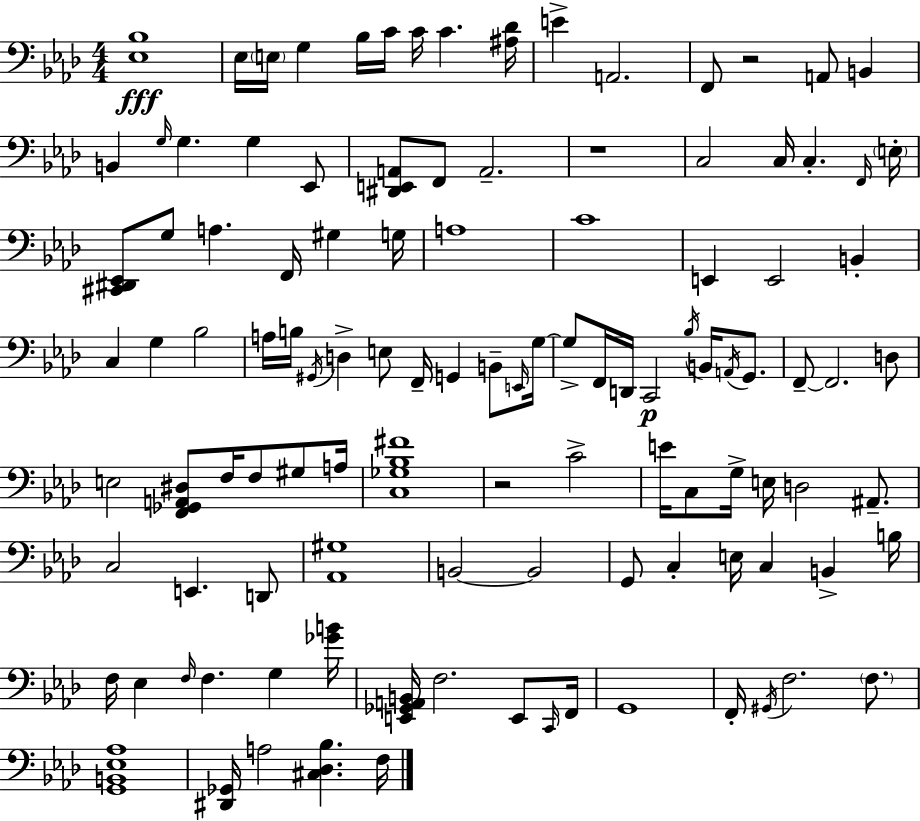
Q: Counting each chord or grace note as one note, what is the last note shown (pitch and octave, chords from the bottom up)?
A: F3